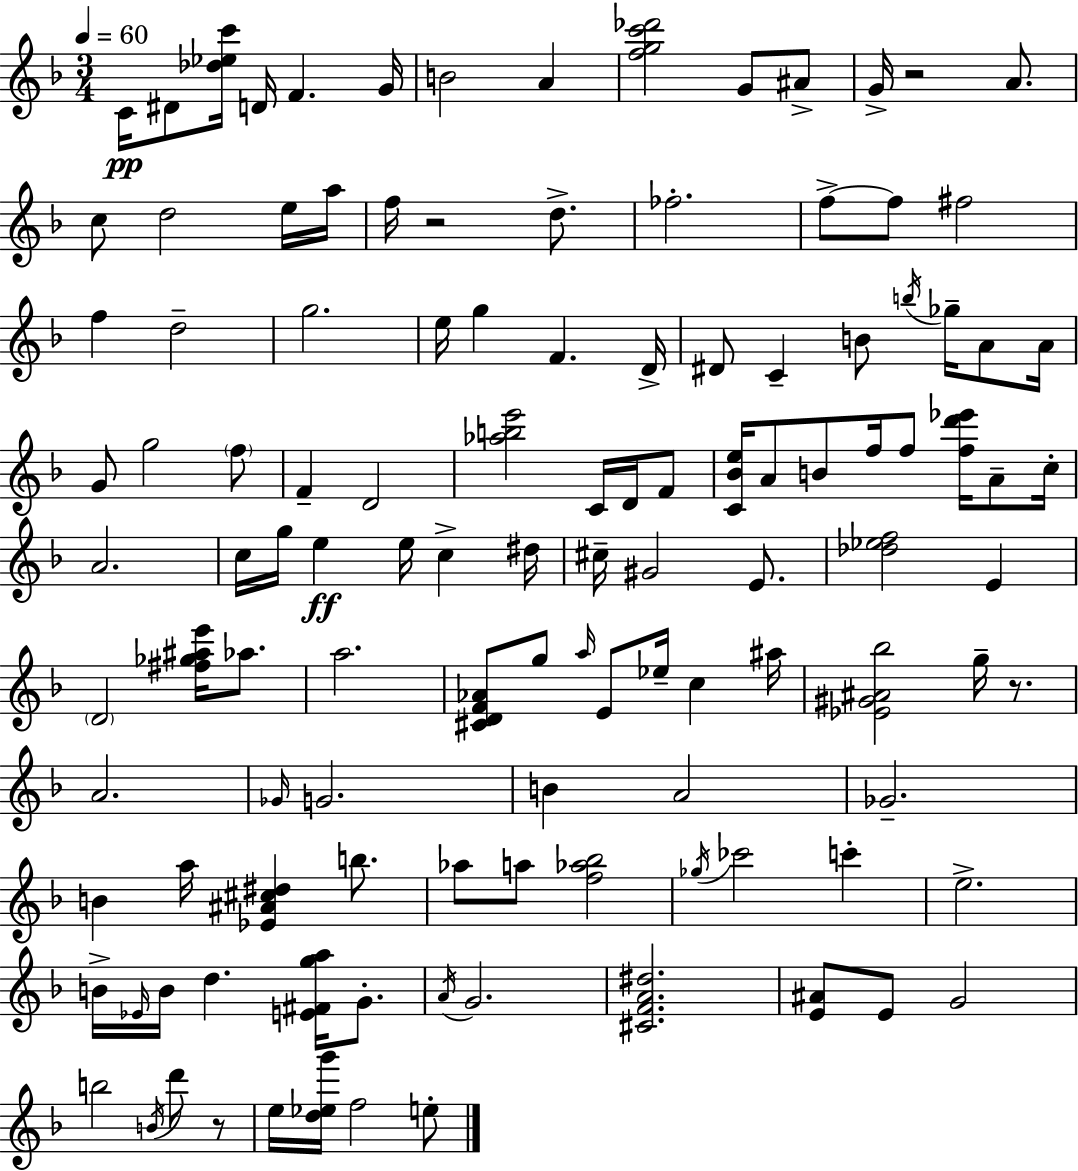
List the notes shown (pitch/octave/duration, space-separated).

C4/s D#4/e [Db5,Eb5,C6]/s D4/s F4/q. G4/s B4/h A4/q [F5,G5,C6,Db6]/h G4/e A#4/e G4/s R/h A4/e. C5/e D5/h E5/s A5/s F5/s R/h D5/e. Fb5/h. F5/e F5/e F#5/h F5/q D5/h G5/h. E5/s G5/q F4/q. D4/s D#4/e C4/q B4/e {B5/s} Gb5/s A4/e A4/s G4/e G5/h F5/e F4/q D4/h [Ab5,B5,E6]/h C4/s D4/s F4/e [C4,Bb4,E5]/s A4/e B4/e F5/s F5/e [F5,D6,Eb6]/s A4/e C5/s A4/h. C5/s G5/s E5/q E5/s C5/q D#5/s C#5/s G#4/h E4/e. [Db5,Eb5,F5]/h E4/q D4/h [F#5,Gb5,A#5,E6]/s Ab5/e. A5/h. [C#4,D4,F4,Ab4]/e G5/e {A5/s} E4/e Eb5/s C5/q A#5/s [Eb4,G#4,A#4,Bb5]/h G5/s R/e. A4/h. {Gb4/s} G4/h. B4/q A4/h Gb4/h. B4/q A5/s [Eb4,A#4,C#5,D#5]/q B5/e. Ab5/e A5/e [F5,Ab5,Bb5]/h {Gb5/s} Cb6/h C6/q E5/h. B4/s {Eb4/s} B4/s D5/q. [E4,F#4,G5,A5]/s G4/e. {A4/s} G4/h. [C#4,F4,A4,D#5]/h. [E4,A#4]/e E4/e G4/h B5/h {B4/s} D6/e R/e E5/s [D5,Eb5,G6]/s F5/h E5/e